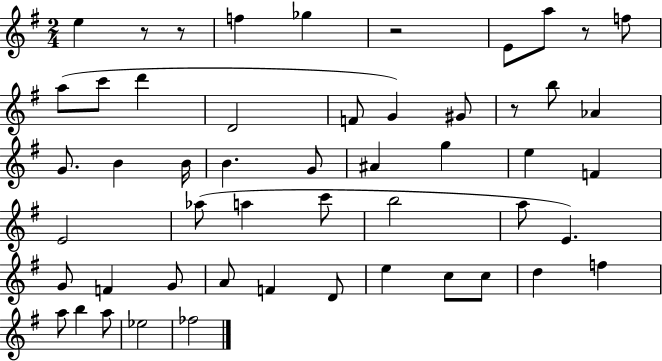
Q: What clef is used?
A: treble